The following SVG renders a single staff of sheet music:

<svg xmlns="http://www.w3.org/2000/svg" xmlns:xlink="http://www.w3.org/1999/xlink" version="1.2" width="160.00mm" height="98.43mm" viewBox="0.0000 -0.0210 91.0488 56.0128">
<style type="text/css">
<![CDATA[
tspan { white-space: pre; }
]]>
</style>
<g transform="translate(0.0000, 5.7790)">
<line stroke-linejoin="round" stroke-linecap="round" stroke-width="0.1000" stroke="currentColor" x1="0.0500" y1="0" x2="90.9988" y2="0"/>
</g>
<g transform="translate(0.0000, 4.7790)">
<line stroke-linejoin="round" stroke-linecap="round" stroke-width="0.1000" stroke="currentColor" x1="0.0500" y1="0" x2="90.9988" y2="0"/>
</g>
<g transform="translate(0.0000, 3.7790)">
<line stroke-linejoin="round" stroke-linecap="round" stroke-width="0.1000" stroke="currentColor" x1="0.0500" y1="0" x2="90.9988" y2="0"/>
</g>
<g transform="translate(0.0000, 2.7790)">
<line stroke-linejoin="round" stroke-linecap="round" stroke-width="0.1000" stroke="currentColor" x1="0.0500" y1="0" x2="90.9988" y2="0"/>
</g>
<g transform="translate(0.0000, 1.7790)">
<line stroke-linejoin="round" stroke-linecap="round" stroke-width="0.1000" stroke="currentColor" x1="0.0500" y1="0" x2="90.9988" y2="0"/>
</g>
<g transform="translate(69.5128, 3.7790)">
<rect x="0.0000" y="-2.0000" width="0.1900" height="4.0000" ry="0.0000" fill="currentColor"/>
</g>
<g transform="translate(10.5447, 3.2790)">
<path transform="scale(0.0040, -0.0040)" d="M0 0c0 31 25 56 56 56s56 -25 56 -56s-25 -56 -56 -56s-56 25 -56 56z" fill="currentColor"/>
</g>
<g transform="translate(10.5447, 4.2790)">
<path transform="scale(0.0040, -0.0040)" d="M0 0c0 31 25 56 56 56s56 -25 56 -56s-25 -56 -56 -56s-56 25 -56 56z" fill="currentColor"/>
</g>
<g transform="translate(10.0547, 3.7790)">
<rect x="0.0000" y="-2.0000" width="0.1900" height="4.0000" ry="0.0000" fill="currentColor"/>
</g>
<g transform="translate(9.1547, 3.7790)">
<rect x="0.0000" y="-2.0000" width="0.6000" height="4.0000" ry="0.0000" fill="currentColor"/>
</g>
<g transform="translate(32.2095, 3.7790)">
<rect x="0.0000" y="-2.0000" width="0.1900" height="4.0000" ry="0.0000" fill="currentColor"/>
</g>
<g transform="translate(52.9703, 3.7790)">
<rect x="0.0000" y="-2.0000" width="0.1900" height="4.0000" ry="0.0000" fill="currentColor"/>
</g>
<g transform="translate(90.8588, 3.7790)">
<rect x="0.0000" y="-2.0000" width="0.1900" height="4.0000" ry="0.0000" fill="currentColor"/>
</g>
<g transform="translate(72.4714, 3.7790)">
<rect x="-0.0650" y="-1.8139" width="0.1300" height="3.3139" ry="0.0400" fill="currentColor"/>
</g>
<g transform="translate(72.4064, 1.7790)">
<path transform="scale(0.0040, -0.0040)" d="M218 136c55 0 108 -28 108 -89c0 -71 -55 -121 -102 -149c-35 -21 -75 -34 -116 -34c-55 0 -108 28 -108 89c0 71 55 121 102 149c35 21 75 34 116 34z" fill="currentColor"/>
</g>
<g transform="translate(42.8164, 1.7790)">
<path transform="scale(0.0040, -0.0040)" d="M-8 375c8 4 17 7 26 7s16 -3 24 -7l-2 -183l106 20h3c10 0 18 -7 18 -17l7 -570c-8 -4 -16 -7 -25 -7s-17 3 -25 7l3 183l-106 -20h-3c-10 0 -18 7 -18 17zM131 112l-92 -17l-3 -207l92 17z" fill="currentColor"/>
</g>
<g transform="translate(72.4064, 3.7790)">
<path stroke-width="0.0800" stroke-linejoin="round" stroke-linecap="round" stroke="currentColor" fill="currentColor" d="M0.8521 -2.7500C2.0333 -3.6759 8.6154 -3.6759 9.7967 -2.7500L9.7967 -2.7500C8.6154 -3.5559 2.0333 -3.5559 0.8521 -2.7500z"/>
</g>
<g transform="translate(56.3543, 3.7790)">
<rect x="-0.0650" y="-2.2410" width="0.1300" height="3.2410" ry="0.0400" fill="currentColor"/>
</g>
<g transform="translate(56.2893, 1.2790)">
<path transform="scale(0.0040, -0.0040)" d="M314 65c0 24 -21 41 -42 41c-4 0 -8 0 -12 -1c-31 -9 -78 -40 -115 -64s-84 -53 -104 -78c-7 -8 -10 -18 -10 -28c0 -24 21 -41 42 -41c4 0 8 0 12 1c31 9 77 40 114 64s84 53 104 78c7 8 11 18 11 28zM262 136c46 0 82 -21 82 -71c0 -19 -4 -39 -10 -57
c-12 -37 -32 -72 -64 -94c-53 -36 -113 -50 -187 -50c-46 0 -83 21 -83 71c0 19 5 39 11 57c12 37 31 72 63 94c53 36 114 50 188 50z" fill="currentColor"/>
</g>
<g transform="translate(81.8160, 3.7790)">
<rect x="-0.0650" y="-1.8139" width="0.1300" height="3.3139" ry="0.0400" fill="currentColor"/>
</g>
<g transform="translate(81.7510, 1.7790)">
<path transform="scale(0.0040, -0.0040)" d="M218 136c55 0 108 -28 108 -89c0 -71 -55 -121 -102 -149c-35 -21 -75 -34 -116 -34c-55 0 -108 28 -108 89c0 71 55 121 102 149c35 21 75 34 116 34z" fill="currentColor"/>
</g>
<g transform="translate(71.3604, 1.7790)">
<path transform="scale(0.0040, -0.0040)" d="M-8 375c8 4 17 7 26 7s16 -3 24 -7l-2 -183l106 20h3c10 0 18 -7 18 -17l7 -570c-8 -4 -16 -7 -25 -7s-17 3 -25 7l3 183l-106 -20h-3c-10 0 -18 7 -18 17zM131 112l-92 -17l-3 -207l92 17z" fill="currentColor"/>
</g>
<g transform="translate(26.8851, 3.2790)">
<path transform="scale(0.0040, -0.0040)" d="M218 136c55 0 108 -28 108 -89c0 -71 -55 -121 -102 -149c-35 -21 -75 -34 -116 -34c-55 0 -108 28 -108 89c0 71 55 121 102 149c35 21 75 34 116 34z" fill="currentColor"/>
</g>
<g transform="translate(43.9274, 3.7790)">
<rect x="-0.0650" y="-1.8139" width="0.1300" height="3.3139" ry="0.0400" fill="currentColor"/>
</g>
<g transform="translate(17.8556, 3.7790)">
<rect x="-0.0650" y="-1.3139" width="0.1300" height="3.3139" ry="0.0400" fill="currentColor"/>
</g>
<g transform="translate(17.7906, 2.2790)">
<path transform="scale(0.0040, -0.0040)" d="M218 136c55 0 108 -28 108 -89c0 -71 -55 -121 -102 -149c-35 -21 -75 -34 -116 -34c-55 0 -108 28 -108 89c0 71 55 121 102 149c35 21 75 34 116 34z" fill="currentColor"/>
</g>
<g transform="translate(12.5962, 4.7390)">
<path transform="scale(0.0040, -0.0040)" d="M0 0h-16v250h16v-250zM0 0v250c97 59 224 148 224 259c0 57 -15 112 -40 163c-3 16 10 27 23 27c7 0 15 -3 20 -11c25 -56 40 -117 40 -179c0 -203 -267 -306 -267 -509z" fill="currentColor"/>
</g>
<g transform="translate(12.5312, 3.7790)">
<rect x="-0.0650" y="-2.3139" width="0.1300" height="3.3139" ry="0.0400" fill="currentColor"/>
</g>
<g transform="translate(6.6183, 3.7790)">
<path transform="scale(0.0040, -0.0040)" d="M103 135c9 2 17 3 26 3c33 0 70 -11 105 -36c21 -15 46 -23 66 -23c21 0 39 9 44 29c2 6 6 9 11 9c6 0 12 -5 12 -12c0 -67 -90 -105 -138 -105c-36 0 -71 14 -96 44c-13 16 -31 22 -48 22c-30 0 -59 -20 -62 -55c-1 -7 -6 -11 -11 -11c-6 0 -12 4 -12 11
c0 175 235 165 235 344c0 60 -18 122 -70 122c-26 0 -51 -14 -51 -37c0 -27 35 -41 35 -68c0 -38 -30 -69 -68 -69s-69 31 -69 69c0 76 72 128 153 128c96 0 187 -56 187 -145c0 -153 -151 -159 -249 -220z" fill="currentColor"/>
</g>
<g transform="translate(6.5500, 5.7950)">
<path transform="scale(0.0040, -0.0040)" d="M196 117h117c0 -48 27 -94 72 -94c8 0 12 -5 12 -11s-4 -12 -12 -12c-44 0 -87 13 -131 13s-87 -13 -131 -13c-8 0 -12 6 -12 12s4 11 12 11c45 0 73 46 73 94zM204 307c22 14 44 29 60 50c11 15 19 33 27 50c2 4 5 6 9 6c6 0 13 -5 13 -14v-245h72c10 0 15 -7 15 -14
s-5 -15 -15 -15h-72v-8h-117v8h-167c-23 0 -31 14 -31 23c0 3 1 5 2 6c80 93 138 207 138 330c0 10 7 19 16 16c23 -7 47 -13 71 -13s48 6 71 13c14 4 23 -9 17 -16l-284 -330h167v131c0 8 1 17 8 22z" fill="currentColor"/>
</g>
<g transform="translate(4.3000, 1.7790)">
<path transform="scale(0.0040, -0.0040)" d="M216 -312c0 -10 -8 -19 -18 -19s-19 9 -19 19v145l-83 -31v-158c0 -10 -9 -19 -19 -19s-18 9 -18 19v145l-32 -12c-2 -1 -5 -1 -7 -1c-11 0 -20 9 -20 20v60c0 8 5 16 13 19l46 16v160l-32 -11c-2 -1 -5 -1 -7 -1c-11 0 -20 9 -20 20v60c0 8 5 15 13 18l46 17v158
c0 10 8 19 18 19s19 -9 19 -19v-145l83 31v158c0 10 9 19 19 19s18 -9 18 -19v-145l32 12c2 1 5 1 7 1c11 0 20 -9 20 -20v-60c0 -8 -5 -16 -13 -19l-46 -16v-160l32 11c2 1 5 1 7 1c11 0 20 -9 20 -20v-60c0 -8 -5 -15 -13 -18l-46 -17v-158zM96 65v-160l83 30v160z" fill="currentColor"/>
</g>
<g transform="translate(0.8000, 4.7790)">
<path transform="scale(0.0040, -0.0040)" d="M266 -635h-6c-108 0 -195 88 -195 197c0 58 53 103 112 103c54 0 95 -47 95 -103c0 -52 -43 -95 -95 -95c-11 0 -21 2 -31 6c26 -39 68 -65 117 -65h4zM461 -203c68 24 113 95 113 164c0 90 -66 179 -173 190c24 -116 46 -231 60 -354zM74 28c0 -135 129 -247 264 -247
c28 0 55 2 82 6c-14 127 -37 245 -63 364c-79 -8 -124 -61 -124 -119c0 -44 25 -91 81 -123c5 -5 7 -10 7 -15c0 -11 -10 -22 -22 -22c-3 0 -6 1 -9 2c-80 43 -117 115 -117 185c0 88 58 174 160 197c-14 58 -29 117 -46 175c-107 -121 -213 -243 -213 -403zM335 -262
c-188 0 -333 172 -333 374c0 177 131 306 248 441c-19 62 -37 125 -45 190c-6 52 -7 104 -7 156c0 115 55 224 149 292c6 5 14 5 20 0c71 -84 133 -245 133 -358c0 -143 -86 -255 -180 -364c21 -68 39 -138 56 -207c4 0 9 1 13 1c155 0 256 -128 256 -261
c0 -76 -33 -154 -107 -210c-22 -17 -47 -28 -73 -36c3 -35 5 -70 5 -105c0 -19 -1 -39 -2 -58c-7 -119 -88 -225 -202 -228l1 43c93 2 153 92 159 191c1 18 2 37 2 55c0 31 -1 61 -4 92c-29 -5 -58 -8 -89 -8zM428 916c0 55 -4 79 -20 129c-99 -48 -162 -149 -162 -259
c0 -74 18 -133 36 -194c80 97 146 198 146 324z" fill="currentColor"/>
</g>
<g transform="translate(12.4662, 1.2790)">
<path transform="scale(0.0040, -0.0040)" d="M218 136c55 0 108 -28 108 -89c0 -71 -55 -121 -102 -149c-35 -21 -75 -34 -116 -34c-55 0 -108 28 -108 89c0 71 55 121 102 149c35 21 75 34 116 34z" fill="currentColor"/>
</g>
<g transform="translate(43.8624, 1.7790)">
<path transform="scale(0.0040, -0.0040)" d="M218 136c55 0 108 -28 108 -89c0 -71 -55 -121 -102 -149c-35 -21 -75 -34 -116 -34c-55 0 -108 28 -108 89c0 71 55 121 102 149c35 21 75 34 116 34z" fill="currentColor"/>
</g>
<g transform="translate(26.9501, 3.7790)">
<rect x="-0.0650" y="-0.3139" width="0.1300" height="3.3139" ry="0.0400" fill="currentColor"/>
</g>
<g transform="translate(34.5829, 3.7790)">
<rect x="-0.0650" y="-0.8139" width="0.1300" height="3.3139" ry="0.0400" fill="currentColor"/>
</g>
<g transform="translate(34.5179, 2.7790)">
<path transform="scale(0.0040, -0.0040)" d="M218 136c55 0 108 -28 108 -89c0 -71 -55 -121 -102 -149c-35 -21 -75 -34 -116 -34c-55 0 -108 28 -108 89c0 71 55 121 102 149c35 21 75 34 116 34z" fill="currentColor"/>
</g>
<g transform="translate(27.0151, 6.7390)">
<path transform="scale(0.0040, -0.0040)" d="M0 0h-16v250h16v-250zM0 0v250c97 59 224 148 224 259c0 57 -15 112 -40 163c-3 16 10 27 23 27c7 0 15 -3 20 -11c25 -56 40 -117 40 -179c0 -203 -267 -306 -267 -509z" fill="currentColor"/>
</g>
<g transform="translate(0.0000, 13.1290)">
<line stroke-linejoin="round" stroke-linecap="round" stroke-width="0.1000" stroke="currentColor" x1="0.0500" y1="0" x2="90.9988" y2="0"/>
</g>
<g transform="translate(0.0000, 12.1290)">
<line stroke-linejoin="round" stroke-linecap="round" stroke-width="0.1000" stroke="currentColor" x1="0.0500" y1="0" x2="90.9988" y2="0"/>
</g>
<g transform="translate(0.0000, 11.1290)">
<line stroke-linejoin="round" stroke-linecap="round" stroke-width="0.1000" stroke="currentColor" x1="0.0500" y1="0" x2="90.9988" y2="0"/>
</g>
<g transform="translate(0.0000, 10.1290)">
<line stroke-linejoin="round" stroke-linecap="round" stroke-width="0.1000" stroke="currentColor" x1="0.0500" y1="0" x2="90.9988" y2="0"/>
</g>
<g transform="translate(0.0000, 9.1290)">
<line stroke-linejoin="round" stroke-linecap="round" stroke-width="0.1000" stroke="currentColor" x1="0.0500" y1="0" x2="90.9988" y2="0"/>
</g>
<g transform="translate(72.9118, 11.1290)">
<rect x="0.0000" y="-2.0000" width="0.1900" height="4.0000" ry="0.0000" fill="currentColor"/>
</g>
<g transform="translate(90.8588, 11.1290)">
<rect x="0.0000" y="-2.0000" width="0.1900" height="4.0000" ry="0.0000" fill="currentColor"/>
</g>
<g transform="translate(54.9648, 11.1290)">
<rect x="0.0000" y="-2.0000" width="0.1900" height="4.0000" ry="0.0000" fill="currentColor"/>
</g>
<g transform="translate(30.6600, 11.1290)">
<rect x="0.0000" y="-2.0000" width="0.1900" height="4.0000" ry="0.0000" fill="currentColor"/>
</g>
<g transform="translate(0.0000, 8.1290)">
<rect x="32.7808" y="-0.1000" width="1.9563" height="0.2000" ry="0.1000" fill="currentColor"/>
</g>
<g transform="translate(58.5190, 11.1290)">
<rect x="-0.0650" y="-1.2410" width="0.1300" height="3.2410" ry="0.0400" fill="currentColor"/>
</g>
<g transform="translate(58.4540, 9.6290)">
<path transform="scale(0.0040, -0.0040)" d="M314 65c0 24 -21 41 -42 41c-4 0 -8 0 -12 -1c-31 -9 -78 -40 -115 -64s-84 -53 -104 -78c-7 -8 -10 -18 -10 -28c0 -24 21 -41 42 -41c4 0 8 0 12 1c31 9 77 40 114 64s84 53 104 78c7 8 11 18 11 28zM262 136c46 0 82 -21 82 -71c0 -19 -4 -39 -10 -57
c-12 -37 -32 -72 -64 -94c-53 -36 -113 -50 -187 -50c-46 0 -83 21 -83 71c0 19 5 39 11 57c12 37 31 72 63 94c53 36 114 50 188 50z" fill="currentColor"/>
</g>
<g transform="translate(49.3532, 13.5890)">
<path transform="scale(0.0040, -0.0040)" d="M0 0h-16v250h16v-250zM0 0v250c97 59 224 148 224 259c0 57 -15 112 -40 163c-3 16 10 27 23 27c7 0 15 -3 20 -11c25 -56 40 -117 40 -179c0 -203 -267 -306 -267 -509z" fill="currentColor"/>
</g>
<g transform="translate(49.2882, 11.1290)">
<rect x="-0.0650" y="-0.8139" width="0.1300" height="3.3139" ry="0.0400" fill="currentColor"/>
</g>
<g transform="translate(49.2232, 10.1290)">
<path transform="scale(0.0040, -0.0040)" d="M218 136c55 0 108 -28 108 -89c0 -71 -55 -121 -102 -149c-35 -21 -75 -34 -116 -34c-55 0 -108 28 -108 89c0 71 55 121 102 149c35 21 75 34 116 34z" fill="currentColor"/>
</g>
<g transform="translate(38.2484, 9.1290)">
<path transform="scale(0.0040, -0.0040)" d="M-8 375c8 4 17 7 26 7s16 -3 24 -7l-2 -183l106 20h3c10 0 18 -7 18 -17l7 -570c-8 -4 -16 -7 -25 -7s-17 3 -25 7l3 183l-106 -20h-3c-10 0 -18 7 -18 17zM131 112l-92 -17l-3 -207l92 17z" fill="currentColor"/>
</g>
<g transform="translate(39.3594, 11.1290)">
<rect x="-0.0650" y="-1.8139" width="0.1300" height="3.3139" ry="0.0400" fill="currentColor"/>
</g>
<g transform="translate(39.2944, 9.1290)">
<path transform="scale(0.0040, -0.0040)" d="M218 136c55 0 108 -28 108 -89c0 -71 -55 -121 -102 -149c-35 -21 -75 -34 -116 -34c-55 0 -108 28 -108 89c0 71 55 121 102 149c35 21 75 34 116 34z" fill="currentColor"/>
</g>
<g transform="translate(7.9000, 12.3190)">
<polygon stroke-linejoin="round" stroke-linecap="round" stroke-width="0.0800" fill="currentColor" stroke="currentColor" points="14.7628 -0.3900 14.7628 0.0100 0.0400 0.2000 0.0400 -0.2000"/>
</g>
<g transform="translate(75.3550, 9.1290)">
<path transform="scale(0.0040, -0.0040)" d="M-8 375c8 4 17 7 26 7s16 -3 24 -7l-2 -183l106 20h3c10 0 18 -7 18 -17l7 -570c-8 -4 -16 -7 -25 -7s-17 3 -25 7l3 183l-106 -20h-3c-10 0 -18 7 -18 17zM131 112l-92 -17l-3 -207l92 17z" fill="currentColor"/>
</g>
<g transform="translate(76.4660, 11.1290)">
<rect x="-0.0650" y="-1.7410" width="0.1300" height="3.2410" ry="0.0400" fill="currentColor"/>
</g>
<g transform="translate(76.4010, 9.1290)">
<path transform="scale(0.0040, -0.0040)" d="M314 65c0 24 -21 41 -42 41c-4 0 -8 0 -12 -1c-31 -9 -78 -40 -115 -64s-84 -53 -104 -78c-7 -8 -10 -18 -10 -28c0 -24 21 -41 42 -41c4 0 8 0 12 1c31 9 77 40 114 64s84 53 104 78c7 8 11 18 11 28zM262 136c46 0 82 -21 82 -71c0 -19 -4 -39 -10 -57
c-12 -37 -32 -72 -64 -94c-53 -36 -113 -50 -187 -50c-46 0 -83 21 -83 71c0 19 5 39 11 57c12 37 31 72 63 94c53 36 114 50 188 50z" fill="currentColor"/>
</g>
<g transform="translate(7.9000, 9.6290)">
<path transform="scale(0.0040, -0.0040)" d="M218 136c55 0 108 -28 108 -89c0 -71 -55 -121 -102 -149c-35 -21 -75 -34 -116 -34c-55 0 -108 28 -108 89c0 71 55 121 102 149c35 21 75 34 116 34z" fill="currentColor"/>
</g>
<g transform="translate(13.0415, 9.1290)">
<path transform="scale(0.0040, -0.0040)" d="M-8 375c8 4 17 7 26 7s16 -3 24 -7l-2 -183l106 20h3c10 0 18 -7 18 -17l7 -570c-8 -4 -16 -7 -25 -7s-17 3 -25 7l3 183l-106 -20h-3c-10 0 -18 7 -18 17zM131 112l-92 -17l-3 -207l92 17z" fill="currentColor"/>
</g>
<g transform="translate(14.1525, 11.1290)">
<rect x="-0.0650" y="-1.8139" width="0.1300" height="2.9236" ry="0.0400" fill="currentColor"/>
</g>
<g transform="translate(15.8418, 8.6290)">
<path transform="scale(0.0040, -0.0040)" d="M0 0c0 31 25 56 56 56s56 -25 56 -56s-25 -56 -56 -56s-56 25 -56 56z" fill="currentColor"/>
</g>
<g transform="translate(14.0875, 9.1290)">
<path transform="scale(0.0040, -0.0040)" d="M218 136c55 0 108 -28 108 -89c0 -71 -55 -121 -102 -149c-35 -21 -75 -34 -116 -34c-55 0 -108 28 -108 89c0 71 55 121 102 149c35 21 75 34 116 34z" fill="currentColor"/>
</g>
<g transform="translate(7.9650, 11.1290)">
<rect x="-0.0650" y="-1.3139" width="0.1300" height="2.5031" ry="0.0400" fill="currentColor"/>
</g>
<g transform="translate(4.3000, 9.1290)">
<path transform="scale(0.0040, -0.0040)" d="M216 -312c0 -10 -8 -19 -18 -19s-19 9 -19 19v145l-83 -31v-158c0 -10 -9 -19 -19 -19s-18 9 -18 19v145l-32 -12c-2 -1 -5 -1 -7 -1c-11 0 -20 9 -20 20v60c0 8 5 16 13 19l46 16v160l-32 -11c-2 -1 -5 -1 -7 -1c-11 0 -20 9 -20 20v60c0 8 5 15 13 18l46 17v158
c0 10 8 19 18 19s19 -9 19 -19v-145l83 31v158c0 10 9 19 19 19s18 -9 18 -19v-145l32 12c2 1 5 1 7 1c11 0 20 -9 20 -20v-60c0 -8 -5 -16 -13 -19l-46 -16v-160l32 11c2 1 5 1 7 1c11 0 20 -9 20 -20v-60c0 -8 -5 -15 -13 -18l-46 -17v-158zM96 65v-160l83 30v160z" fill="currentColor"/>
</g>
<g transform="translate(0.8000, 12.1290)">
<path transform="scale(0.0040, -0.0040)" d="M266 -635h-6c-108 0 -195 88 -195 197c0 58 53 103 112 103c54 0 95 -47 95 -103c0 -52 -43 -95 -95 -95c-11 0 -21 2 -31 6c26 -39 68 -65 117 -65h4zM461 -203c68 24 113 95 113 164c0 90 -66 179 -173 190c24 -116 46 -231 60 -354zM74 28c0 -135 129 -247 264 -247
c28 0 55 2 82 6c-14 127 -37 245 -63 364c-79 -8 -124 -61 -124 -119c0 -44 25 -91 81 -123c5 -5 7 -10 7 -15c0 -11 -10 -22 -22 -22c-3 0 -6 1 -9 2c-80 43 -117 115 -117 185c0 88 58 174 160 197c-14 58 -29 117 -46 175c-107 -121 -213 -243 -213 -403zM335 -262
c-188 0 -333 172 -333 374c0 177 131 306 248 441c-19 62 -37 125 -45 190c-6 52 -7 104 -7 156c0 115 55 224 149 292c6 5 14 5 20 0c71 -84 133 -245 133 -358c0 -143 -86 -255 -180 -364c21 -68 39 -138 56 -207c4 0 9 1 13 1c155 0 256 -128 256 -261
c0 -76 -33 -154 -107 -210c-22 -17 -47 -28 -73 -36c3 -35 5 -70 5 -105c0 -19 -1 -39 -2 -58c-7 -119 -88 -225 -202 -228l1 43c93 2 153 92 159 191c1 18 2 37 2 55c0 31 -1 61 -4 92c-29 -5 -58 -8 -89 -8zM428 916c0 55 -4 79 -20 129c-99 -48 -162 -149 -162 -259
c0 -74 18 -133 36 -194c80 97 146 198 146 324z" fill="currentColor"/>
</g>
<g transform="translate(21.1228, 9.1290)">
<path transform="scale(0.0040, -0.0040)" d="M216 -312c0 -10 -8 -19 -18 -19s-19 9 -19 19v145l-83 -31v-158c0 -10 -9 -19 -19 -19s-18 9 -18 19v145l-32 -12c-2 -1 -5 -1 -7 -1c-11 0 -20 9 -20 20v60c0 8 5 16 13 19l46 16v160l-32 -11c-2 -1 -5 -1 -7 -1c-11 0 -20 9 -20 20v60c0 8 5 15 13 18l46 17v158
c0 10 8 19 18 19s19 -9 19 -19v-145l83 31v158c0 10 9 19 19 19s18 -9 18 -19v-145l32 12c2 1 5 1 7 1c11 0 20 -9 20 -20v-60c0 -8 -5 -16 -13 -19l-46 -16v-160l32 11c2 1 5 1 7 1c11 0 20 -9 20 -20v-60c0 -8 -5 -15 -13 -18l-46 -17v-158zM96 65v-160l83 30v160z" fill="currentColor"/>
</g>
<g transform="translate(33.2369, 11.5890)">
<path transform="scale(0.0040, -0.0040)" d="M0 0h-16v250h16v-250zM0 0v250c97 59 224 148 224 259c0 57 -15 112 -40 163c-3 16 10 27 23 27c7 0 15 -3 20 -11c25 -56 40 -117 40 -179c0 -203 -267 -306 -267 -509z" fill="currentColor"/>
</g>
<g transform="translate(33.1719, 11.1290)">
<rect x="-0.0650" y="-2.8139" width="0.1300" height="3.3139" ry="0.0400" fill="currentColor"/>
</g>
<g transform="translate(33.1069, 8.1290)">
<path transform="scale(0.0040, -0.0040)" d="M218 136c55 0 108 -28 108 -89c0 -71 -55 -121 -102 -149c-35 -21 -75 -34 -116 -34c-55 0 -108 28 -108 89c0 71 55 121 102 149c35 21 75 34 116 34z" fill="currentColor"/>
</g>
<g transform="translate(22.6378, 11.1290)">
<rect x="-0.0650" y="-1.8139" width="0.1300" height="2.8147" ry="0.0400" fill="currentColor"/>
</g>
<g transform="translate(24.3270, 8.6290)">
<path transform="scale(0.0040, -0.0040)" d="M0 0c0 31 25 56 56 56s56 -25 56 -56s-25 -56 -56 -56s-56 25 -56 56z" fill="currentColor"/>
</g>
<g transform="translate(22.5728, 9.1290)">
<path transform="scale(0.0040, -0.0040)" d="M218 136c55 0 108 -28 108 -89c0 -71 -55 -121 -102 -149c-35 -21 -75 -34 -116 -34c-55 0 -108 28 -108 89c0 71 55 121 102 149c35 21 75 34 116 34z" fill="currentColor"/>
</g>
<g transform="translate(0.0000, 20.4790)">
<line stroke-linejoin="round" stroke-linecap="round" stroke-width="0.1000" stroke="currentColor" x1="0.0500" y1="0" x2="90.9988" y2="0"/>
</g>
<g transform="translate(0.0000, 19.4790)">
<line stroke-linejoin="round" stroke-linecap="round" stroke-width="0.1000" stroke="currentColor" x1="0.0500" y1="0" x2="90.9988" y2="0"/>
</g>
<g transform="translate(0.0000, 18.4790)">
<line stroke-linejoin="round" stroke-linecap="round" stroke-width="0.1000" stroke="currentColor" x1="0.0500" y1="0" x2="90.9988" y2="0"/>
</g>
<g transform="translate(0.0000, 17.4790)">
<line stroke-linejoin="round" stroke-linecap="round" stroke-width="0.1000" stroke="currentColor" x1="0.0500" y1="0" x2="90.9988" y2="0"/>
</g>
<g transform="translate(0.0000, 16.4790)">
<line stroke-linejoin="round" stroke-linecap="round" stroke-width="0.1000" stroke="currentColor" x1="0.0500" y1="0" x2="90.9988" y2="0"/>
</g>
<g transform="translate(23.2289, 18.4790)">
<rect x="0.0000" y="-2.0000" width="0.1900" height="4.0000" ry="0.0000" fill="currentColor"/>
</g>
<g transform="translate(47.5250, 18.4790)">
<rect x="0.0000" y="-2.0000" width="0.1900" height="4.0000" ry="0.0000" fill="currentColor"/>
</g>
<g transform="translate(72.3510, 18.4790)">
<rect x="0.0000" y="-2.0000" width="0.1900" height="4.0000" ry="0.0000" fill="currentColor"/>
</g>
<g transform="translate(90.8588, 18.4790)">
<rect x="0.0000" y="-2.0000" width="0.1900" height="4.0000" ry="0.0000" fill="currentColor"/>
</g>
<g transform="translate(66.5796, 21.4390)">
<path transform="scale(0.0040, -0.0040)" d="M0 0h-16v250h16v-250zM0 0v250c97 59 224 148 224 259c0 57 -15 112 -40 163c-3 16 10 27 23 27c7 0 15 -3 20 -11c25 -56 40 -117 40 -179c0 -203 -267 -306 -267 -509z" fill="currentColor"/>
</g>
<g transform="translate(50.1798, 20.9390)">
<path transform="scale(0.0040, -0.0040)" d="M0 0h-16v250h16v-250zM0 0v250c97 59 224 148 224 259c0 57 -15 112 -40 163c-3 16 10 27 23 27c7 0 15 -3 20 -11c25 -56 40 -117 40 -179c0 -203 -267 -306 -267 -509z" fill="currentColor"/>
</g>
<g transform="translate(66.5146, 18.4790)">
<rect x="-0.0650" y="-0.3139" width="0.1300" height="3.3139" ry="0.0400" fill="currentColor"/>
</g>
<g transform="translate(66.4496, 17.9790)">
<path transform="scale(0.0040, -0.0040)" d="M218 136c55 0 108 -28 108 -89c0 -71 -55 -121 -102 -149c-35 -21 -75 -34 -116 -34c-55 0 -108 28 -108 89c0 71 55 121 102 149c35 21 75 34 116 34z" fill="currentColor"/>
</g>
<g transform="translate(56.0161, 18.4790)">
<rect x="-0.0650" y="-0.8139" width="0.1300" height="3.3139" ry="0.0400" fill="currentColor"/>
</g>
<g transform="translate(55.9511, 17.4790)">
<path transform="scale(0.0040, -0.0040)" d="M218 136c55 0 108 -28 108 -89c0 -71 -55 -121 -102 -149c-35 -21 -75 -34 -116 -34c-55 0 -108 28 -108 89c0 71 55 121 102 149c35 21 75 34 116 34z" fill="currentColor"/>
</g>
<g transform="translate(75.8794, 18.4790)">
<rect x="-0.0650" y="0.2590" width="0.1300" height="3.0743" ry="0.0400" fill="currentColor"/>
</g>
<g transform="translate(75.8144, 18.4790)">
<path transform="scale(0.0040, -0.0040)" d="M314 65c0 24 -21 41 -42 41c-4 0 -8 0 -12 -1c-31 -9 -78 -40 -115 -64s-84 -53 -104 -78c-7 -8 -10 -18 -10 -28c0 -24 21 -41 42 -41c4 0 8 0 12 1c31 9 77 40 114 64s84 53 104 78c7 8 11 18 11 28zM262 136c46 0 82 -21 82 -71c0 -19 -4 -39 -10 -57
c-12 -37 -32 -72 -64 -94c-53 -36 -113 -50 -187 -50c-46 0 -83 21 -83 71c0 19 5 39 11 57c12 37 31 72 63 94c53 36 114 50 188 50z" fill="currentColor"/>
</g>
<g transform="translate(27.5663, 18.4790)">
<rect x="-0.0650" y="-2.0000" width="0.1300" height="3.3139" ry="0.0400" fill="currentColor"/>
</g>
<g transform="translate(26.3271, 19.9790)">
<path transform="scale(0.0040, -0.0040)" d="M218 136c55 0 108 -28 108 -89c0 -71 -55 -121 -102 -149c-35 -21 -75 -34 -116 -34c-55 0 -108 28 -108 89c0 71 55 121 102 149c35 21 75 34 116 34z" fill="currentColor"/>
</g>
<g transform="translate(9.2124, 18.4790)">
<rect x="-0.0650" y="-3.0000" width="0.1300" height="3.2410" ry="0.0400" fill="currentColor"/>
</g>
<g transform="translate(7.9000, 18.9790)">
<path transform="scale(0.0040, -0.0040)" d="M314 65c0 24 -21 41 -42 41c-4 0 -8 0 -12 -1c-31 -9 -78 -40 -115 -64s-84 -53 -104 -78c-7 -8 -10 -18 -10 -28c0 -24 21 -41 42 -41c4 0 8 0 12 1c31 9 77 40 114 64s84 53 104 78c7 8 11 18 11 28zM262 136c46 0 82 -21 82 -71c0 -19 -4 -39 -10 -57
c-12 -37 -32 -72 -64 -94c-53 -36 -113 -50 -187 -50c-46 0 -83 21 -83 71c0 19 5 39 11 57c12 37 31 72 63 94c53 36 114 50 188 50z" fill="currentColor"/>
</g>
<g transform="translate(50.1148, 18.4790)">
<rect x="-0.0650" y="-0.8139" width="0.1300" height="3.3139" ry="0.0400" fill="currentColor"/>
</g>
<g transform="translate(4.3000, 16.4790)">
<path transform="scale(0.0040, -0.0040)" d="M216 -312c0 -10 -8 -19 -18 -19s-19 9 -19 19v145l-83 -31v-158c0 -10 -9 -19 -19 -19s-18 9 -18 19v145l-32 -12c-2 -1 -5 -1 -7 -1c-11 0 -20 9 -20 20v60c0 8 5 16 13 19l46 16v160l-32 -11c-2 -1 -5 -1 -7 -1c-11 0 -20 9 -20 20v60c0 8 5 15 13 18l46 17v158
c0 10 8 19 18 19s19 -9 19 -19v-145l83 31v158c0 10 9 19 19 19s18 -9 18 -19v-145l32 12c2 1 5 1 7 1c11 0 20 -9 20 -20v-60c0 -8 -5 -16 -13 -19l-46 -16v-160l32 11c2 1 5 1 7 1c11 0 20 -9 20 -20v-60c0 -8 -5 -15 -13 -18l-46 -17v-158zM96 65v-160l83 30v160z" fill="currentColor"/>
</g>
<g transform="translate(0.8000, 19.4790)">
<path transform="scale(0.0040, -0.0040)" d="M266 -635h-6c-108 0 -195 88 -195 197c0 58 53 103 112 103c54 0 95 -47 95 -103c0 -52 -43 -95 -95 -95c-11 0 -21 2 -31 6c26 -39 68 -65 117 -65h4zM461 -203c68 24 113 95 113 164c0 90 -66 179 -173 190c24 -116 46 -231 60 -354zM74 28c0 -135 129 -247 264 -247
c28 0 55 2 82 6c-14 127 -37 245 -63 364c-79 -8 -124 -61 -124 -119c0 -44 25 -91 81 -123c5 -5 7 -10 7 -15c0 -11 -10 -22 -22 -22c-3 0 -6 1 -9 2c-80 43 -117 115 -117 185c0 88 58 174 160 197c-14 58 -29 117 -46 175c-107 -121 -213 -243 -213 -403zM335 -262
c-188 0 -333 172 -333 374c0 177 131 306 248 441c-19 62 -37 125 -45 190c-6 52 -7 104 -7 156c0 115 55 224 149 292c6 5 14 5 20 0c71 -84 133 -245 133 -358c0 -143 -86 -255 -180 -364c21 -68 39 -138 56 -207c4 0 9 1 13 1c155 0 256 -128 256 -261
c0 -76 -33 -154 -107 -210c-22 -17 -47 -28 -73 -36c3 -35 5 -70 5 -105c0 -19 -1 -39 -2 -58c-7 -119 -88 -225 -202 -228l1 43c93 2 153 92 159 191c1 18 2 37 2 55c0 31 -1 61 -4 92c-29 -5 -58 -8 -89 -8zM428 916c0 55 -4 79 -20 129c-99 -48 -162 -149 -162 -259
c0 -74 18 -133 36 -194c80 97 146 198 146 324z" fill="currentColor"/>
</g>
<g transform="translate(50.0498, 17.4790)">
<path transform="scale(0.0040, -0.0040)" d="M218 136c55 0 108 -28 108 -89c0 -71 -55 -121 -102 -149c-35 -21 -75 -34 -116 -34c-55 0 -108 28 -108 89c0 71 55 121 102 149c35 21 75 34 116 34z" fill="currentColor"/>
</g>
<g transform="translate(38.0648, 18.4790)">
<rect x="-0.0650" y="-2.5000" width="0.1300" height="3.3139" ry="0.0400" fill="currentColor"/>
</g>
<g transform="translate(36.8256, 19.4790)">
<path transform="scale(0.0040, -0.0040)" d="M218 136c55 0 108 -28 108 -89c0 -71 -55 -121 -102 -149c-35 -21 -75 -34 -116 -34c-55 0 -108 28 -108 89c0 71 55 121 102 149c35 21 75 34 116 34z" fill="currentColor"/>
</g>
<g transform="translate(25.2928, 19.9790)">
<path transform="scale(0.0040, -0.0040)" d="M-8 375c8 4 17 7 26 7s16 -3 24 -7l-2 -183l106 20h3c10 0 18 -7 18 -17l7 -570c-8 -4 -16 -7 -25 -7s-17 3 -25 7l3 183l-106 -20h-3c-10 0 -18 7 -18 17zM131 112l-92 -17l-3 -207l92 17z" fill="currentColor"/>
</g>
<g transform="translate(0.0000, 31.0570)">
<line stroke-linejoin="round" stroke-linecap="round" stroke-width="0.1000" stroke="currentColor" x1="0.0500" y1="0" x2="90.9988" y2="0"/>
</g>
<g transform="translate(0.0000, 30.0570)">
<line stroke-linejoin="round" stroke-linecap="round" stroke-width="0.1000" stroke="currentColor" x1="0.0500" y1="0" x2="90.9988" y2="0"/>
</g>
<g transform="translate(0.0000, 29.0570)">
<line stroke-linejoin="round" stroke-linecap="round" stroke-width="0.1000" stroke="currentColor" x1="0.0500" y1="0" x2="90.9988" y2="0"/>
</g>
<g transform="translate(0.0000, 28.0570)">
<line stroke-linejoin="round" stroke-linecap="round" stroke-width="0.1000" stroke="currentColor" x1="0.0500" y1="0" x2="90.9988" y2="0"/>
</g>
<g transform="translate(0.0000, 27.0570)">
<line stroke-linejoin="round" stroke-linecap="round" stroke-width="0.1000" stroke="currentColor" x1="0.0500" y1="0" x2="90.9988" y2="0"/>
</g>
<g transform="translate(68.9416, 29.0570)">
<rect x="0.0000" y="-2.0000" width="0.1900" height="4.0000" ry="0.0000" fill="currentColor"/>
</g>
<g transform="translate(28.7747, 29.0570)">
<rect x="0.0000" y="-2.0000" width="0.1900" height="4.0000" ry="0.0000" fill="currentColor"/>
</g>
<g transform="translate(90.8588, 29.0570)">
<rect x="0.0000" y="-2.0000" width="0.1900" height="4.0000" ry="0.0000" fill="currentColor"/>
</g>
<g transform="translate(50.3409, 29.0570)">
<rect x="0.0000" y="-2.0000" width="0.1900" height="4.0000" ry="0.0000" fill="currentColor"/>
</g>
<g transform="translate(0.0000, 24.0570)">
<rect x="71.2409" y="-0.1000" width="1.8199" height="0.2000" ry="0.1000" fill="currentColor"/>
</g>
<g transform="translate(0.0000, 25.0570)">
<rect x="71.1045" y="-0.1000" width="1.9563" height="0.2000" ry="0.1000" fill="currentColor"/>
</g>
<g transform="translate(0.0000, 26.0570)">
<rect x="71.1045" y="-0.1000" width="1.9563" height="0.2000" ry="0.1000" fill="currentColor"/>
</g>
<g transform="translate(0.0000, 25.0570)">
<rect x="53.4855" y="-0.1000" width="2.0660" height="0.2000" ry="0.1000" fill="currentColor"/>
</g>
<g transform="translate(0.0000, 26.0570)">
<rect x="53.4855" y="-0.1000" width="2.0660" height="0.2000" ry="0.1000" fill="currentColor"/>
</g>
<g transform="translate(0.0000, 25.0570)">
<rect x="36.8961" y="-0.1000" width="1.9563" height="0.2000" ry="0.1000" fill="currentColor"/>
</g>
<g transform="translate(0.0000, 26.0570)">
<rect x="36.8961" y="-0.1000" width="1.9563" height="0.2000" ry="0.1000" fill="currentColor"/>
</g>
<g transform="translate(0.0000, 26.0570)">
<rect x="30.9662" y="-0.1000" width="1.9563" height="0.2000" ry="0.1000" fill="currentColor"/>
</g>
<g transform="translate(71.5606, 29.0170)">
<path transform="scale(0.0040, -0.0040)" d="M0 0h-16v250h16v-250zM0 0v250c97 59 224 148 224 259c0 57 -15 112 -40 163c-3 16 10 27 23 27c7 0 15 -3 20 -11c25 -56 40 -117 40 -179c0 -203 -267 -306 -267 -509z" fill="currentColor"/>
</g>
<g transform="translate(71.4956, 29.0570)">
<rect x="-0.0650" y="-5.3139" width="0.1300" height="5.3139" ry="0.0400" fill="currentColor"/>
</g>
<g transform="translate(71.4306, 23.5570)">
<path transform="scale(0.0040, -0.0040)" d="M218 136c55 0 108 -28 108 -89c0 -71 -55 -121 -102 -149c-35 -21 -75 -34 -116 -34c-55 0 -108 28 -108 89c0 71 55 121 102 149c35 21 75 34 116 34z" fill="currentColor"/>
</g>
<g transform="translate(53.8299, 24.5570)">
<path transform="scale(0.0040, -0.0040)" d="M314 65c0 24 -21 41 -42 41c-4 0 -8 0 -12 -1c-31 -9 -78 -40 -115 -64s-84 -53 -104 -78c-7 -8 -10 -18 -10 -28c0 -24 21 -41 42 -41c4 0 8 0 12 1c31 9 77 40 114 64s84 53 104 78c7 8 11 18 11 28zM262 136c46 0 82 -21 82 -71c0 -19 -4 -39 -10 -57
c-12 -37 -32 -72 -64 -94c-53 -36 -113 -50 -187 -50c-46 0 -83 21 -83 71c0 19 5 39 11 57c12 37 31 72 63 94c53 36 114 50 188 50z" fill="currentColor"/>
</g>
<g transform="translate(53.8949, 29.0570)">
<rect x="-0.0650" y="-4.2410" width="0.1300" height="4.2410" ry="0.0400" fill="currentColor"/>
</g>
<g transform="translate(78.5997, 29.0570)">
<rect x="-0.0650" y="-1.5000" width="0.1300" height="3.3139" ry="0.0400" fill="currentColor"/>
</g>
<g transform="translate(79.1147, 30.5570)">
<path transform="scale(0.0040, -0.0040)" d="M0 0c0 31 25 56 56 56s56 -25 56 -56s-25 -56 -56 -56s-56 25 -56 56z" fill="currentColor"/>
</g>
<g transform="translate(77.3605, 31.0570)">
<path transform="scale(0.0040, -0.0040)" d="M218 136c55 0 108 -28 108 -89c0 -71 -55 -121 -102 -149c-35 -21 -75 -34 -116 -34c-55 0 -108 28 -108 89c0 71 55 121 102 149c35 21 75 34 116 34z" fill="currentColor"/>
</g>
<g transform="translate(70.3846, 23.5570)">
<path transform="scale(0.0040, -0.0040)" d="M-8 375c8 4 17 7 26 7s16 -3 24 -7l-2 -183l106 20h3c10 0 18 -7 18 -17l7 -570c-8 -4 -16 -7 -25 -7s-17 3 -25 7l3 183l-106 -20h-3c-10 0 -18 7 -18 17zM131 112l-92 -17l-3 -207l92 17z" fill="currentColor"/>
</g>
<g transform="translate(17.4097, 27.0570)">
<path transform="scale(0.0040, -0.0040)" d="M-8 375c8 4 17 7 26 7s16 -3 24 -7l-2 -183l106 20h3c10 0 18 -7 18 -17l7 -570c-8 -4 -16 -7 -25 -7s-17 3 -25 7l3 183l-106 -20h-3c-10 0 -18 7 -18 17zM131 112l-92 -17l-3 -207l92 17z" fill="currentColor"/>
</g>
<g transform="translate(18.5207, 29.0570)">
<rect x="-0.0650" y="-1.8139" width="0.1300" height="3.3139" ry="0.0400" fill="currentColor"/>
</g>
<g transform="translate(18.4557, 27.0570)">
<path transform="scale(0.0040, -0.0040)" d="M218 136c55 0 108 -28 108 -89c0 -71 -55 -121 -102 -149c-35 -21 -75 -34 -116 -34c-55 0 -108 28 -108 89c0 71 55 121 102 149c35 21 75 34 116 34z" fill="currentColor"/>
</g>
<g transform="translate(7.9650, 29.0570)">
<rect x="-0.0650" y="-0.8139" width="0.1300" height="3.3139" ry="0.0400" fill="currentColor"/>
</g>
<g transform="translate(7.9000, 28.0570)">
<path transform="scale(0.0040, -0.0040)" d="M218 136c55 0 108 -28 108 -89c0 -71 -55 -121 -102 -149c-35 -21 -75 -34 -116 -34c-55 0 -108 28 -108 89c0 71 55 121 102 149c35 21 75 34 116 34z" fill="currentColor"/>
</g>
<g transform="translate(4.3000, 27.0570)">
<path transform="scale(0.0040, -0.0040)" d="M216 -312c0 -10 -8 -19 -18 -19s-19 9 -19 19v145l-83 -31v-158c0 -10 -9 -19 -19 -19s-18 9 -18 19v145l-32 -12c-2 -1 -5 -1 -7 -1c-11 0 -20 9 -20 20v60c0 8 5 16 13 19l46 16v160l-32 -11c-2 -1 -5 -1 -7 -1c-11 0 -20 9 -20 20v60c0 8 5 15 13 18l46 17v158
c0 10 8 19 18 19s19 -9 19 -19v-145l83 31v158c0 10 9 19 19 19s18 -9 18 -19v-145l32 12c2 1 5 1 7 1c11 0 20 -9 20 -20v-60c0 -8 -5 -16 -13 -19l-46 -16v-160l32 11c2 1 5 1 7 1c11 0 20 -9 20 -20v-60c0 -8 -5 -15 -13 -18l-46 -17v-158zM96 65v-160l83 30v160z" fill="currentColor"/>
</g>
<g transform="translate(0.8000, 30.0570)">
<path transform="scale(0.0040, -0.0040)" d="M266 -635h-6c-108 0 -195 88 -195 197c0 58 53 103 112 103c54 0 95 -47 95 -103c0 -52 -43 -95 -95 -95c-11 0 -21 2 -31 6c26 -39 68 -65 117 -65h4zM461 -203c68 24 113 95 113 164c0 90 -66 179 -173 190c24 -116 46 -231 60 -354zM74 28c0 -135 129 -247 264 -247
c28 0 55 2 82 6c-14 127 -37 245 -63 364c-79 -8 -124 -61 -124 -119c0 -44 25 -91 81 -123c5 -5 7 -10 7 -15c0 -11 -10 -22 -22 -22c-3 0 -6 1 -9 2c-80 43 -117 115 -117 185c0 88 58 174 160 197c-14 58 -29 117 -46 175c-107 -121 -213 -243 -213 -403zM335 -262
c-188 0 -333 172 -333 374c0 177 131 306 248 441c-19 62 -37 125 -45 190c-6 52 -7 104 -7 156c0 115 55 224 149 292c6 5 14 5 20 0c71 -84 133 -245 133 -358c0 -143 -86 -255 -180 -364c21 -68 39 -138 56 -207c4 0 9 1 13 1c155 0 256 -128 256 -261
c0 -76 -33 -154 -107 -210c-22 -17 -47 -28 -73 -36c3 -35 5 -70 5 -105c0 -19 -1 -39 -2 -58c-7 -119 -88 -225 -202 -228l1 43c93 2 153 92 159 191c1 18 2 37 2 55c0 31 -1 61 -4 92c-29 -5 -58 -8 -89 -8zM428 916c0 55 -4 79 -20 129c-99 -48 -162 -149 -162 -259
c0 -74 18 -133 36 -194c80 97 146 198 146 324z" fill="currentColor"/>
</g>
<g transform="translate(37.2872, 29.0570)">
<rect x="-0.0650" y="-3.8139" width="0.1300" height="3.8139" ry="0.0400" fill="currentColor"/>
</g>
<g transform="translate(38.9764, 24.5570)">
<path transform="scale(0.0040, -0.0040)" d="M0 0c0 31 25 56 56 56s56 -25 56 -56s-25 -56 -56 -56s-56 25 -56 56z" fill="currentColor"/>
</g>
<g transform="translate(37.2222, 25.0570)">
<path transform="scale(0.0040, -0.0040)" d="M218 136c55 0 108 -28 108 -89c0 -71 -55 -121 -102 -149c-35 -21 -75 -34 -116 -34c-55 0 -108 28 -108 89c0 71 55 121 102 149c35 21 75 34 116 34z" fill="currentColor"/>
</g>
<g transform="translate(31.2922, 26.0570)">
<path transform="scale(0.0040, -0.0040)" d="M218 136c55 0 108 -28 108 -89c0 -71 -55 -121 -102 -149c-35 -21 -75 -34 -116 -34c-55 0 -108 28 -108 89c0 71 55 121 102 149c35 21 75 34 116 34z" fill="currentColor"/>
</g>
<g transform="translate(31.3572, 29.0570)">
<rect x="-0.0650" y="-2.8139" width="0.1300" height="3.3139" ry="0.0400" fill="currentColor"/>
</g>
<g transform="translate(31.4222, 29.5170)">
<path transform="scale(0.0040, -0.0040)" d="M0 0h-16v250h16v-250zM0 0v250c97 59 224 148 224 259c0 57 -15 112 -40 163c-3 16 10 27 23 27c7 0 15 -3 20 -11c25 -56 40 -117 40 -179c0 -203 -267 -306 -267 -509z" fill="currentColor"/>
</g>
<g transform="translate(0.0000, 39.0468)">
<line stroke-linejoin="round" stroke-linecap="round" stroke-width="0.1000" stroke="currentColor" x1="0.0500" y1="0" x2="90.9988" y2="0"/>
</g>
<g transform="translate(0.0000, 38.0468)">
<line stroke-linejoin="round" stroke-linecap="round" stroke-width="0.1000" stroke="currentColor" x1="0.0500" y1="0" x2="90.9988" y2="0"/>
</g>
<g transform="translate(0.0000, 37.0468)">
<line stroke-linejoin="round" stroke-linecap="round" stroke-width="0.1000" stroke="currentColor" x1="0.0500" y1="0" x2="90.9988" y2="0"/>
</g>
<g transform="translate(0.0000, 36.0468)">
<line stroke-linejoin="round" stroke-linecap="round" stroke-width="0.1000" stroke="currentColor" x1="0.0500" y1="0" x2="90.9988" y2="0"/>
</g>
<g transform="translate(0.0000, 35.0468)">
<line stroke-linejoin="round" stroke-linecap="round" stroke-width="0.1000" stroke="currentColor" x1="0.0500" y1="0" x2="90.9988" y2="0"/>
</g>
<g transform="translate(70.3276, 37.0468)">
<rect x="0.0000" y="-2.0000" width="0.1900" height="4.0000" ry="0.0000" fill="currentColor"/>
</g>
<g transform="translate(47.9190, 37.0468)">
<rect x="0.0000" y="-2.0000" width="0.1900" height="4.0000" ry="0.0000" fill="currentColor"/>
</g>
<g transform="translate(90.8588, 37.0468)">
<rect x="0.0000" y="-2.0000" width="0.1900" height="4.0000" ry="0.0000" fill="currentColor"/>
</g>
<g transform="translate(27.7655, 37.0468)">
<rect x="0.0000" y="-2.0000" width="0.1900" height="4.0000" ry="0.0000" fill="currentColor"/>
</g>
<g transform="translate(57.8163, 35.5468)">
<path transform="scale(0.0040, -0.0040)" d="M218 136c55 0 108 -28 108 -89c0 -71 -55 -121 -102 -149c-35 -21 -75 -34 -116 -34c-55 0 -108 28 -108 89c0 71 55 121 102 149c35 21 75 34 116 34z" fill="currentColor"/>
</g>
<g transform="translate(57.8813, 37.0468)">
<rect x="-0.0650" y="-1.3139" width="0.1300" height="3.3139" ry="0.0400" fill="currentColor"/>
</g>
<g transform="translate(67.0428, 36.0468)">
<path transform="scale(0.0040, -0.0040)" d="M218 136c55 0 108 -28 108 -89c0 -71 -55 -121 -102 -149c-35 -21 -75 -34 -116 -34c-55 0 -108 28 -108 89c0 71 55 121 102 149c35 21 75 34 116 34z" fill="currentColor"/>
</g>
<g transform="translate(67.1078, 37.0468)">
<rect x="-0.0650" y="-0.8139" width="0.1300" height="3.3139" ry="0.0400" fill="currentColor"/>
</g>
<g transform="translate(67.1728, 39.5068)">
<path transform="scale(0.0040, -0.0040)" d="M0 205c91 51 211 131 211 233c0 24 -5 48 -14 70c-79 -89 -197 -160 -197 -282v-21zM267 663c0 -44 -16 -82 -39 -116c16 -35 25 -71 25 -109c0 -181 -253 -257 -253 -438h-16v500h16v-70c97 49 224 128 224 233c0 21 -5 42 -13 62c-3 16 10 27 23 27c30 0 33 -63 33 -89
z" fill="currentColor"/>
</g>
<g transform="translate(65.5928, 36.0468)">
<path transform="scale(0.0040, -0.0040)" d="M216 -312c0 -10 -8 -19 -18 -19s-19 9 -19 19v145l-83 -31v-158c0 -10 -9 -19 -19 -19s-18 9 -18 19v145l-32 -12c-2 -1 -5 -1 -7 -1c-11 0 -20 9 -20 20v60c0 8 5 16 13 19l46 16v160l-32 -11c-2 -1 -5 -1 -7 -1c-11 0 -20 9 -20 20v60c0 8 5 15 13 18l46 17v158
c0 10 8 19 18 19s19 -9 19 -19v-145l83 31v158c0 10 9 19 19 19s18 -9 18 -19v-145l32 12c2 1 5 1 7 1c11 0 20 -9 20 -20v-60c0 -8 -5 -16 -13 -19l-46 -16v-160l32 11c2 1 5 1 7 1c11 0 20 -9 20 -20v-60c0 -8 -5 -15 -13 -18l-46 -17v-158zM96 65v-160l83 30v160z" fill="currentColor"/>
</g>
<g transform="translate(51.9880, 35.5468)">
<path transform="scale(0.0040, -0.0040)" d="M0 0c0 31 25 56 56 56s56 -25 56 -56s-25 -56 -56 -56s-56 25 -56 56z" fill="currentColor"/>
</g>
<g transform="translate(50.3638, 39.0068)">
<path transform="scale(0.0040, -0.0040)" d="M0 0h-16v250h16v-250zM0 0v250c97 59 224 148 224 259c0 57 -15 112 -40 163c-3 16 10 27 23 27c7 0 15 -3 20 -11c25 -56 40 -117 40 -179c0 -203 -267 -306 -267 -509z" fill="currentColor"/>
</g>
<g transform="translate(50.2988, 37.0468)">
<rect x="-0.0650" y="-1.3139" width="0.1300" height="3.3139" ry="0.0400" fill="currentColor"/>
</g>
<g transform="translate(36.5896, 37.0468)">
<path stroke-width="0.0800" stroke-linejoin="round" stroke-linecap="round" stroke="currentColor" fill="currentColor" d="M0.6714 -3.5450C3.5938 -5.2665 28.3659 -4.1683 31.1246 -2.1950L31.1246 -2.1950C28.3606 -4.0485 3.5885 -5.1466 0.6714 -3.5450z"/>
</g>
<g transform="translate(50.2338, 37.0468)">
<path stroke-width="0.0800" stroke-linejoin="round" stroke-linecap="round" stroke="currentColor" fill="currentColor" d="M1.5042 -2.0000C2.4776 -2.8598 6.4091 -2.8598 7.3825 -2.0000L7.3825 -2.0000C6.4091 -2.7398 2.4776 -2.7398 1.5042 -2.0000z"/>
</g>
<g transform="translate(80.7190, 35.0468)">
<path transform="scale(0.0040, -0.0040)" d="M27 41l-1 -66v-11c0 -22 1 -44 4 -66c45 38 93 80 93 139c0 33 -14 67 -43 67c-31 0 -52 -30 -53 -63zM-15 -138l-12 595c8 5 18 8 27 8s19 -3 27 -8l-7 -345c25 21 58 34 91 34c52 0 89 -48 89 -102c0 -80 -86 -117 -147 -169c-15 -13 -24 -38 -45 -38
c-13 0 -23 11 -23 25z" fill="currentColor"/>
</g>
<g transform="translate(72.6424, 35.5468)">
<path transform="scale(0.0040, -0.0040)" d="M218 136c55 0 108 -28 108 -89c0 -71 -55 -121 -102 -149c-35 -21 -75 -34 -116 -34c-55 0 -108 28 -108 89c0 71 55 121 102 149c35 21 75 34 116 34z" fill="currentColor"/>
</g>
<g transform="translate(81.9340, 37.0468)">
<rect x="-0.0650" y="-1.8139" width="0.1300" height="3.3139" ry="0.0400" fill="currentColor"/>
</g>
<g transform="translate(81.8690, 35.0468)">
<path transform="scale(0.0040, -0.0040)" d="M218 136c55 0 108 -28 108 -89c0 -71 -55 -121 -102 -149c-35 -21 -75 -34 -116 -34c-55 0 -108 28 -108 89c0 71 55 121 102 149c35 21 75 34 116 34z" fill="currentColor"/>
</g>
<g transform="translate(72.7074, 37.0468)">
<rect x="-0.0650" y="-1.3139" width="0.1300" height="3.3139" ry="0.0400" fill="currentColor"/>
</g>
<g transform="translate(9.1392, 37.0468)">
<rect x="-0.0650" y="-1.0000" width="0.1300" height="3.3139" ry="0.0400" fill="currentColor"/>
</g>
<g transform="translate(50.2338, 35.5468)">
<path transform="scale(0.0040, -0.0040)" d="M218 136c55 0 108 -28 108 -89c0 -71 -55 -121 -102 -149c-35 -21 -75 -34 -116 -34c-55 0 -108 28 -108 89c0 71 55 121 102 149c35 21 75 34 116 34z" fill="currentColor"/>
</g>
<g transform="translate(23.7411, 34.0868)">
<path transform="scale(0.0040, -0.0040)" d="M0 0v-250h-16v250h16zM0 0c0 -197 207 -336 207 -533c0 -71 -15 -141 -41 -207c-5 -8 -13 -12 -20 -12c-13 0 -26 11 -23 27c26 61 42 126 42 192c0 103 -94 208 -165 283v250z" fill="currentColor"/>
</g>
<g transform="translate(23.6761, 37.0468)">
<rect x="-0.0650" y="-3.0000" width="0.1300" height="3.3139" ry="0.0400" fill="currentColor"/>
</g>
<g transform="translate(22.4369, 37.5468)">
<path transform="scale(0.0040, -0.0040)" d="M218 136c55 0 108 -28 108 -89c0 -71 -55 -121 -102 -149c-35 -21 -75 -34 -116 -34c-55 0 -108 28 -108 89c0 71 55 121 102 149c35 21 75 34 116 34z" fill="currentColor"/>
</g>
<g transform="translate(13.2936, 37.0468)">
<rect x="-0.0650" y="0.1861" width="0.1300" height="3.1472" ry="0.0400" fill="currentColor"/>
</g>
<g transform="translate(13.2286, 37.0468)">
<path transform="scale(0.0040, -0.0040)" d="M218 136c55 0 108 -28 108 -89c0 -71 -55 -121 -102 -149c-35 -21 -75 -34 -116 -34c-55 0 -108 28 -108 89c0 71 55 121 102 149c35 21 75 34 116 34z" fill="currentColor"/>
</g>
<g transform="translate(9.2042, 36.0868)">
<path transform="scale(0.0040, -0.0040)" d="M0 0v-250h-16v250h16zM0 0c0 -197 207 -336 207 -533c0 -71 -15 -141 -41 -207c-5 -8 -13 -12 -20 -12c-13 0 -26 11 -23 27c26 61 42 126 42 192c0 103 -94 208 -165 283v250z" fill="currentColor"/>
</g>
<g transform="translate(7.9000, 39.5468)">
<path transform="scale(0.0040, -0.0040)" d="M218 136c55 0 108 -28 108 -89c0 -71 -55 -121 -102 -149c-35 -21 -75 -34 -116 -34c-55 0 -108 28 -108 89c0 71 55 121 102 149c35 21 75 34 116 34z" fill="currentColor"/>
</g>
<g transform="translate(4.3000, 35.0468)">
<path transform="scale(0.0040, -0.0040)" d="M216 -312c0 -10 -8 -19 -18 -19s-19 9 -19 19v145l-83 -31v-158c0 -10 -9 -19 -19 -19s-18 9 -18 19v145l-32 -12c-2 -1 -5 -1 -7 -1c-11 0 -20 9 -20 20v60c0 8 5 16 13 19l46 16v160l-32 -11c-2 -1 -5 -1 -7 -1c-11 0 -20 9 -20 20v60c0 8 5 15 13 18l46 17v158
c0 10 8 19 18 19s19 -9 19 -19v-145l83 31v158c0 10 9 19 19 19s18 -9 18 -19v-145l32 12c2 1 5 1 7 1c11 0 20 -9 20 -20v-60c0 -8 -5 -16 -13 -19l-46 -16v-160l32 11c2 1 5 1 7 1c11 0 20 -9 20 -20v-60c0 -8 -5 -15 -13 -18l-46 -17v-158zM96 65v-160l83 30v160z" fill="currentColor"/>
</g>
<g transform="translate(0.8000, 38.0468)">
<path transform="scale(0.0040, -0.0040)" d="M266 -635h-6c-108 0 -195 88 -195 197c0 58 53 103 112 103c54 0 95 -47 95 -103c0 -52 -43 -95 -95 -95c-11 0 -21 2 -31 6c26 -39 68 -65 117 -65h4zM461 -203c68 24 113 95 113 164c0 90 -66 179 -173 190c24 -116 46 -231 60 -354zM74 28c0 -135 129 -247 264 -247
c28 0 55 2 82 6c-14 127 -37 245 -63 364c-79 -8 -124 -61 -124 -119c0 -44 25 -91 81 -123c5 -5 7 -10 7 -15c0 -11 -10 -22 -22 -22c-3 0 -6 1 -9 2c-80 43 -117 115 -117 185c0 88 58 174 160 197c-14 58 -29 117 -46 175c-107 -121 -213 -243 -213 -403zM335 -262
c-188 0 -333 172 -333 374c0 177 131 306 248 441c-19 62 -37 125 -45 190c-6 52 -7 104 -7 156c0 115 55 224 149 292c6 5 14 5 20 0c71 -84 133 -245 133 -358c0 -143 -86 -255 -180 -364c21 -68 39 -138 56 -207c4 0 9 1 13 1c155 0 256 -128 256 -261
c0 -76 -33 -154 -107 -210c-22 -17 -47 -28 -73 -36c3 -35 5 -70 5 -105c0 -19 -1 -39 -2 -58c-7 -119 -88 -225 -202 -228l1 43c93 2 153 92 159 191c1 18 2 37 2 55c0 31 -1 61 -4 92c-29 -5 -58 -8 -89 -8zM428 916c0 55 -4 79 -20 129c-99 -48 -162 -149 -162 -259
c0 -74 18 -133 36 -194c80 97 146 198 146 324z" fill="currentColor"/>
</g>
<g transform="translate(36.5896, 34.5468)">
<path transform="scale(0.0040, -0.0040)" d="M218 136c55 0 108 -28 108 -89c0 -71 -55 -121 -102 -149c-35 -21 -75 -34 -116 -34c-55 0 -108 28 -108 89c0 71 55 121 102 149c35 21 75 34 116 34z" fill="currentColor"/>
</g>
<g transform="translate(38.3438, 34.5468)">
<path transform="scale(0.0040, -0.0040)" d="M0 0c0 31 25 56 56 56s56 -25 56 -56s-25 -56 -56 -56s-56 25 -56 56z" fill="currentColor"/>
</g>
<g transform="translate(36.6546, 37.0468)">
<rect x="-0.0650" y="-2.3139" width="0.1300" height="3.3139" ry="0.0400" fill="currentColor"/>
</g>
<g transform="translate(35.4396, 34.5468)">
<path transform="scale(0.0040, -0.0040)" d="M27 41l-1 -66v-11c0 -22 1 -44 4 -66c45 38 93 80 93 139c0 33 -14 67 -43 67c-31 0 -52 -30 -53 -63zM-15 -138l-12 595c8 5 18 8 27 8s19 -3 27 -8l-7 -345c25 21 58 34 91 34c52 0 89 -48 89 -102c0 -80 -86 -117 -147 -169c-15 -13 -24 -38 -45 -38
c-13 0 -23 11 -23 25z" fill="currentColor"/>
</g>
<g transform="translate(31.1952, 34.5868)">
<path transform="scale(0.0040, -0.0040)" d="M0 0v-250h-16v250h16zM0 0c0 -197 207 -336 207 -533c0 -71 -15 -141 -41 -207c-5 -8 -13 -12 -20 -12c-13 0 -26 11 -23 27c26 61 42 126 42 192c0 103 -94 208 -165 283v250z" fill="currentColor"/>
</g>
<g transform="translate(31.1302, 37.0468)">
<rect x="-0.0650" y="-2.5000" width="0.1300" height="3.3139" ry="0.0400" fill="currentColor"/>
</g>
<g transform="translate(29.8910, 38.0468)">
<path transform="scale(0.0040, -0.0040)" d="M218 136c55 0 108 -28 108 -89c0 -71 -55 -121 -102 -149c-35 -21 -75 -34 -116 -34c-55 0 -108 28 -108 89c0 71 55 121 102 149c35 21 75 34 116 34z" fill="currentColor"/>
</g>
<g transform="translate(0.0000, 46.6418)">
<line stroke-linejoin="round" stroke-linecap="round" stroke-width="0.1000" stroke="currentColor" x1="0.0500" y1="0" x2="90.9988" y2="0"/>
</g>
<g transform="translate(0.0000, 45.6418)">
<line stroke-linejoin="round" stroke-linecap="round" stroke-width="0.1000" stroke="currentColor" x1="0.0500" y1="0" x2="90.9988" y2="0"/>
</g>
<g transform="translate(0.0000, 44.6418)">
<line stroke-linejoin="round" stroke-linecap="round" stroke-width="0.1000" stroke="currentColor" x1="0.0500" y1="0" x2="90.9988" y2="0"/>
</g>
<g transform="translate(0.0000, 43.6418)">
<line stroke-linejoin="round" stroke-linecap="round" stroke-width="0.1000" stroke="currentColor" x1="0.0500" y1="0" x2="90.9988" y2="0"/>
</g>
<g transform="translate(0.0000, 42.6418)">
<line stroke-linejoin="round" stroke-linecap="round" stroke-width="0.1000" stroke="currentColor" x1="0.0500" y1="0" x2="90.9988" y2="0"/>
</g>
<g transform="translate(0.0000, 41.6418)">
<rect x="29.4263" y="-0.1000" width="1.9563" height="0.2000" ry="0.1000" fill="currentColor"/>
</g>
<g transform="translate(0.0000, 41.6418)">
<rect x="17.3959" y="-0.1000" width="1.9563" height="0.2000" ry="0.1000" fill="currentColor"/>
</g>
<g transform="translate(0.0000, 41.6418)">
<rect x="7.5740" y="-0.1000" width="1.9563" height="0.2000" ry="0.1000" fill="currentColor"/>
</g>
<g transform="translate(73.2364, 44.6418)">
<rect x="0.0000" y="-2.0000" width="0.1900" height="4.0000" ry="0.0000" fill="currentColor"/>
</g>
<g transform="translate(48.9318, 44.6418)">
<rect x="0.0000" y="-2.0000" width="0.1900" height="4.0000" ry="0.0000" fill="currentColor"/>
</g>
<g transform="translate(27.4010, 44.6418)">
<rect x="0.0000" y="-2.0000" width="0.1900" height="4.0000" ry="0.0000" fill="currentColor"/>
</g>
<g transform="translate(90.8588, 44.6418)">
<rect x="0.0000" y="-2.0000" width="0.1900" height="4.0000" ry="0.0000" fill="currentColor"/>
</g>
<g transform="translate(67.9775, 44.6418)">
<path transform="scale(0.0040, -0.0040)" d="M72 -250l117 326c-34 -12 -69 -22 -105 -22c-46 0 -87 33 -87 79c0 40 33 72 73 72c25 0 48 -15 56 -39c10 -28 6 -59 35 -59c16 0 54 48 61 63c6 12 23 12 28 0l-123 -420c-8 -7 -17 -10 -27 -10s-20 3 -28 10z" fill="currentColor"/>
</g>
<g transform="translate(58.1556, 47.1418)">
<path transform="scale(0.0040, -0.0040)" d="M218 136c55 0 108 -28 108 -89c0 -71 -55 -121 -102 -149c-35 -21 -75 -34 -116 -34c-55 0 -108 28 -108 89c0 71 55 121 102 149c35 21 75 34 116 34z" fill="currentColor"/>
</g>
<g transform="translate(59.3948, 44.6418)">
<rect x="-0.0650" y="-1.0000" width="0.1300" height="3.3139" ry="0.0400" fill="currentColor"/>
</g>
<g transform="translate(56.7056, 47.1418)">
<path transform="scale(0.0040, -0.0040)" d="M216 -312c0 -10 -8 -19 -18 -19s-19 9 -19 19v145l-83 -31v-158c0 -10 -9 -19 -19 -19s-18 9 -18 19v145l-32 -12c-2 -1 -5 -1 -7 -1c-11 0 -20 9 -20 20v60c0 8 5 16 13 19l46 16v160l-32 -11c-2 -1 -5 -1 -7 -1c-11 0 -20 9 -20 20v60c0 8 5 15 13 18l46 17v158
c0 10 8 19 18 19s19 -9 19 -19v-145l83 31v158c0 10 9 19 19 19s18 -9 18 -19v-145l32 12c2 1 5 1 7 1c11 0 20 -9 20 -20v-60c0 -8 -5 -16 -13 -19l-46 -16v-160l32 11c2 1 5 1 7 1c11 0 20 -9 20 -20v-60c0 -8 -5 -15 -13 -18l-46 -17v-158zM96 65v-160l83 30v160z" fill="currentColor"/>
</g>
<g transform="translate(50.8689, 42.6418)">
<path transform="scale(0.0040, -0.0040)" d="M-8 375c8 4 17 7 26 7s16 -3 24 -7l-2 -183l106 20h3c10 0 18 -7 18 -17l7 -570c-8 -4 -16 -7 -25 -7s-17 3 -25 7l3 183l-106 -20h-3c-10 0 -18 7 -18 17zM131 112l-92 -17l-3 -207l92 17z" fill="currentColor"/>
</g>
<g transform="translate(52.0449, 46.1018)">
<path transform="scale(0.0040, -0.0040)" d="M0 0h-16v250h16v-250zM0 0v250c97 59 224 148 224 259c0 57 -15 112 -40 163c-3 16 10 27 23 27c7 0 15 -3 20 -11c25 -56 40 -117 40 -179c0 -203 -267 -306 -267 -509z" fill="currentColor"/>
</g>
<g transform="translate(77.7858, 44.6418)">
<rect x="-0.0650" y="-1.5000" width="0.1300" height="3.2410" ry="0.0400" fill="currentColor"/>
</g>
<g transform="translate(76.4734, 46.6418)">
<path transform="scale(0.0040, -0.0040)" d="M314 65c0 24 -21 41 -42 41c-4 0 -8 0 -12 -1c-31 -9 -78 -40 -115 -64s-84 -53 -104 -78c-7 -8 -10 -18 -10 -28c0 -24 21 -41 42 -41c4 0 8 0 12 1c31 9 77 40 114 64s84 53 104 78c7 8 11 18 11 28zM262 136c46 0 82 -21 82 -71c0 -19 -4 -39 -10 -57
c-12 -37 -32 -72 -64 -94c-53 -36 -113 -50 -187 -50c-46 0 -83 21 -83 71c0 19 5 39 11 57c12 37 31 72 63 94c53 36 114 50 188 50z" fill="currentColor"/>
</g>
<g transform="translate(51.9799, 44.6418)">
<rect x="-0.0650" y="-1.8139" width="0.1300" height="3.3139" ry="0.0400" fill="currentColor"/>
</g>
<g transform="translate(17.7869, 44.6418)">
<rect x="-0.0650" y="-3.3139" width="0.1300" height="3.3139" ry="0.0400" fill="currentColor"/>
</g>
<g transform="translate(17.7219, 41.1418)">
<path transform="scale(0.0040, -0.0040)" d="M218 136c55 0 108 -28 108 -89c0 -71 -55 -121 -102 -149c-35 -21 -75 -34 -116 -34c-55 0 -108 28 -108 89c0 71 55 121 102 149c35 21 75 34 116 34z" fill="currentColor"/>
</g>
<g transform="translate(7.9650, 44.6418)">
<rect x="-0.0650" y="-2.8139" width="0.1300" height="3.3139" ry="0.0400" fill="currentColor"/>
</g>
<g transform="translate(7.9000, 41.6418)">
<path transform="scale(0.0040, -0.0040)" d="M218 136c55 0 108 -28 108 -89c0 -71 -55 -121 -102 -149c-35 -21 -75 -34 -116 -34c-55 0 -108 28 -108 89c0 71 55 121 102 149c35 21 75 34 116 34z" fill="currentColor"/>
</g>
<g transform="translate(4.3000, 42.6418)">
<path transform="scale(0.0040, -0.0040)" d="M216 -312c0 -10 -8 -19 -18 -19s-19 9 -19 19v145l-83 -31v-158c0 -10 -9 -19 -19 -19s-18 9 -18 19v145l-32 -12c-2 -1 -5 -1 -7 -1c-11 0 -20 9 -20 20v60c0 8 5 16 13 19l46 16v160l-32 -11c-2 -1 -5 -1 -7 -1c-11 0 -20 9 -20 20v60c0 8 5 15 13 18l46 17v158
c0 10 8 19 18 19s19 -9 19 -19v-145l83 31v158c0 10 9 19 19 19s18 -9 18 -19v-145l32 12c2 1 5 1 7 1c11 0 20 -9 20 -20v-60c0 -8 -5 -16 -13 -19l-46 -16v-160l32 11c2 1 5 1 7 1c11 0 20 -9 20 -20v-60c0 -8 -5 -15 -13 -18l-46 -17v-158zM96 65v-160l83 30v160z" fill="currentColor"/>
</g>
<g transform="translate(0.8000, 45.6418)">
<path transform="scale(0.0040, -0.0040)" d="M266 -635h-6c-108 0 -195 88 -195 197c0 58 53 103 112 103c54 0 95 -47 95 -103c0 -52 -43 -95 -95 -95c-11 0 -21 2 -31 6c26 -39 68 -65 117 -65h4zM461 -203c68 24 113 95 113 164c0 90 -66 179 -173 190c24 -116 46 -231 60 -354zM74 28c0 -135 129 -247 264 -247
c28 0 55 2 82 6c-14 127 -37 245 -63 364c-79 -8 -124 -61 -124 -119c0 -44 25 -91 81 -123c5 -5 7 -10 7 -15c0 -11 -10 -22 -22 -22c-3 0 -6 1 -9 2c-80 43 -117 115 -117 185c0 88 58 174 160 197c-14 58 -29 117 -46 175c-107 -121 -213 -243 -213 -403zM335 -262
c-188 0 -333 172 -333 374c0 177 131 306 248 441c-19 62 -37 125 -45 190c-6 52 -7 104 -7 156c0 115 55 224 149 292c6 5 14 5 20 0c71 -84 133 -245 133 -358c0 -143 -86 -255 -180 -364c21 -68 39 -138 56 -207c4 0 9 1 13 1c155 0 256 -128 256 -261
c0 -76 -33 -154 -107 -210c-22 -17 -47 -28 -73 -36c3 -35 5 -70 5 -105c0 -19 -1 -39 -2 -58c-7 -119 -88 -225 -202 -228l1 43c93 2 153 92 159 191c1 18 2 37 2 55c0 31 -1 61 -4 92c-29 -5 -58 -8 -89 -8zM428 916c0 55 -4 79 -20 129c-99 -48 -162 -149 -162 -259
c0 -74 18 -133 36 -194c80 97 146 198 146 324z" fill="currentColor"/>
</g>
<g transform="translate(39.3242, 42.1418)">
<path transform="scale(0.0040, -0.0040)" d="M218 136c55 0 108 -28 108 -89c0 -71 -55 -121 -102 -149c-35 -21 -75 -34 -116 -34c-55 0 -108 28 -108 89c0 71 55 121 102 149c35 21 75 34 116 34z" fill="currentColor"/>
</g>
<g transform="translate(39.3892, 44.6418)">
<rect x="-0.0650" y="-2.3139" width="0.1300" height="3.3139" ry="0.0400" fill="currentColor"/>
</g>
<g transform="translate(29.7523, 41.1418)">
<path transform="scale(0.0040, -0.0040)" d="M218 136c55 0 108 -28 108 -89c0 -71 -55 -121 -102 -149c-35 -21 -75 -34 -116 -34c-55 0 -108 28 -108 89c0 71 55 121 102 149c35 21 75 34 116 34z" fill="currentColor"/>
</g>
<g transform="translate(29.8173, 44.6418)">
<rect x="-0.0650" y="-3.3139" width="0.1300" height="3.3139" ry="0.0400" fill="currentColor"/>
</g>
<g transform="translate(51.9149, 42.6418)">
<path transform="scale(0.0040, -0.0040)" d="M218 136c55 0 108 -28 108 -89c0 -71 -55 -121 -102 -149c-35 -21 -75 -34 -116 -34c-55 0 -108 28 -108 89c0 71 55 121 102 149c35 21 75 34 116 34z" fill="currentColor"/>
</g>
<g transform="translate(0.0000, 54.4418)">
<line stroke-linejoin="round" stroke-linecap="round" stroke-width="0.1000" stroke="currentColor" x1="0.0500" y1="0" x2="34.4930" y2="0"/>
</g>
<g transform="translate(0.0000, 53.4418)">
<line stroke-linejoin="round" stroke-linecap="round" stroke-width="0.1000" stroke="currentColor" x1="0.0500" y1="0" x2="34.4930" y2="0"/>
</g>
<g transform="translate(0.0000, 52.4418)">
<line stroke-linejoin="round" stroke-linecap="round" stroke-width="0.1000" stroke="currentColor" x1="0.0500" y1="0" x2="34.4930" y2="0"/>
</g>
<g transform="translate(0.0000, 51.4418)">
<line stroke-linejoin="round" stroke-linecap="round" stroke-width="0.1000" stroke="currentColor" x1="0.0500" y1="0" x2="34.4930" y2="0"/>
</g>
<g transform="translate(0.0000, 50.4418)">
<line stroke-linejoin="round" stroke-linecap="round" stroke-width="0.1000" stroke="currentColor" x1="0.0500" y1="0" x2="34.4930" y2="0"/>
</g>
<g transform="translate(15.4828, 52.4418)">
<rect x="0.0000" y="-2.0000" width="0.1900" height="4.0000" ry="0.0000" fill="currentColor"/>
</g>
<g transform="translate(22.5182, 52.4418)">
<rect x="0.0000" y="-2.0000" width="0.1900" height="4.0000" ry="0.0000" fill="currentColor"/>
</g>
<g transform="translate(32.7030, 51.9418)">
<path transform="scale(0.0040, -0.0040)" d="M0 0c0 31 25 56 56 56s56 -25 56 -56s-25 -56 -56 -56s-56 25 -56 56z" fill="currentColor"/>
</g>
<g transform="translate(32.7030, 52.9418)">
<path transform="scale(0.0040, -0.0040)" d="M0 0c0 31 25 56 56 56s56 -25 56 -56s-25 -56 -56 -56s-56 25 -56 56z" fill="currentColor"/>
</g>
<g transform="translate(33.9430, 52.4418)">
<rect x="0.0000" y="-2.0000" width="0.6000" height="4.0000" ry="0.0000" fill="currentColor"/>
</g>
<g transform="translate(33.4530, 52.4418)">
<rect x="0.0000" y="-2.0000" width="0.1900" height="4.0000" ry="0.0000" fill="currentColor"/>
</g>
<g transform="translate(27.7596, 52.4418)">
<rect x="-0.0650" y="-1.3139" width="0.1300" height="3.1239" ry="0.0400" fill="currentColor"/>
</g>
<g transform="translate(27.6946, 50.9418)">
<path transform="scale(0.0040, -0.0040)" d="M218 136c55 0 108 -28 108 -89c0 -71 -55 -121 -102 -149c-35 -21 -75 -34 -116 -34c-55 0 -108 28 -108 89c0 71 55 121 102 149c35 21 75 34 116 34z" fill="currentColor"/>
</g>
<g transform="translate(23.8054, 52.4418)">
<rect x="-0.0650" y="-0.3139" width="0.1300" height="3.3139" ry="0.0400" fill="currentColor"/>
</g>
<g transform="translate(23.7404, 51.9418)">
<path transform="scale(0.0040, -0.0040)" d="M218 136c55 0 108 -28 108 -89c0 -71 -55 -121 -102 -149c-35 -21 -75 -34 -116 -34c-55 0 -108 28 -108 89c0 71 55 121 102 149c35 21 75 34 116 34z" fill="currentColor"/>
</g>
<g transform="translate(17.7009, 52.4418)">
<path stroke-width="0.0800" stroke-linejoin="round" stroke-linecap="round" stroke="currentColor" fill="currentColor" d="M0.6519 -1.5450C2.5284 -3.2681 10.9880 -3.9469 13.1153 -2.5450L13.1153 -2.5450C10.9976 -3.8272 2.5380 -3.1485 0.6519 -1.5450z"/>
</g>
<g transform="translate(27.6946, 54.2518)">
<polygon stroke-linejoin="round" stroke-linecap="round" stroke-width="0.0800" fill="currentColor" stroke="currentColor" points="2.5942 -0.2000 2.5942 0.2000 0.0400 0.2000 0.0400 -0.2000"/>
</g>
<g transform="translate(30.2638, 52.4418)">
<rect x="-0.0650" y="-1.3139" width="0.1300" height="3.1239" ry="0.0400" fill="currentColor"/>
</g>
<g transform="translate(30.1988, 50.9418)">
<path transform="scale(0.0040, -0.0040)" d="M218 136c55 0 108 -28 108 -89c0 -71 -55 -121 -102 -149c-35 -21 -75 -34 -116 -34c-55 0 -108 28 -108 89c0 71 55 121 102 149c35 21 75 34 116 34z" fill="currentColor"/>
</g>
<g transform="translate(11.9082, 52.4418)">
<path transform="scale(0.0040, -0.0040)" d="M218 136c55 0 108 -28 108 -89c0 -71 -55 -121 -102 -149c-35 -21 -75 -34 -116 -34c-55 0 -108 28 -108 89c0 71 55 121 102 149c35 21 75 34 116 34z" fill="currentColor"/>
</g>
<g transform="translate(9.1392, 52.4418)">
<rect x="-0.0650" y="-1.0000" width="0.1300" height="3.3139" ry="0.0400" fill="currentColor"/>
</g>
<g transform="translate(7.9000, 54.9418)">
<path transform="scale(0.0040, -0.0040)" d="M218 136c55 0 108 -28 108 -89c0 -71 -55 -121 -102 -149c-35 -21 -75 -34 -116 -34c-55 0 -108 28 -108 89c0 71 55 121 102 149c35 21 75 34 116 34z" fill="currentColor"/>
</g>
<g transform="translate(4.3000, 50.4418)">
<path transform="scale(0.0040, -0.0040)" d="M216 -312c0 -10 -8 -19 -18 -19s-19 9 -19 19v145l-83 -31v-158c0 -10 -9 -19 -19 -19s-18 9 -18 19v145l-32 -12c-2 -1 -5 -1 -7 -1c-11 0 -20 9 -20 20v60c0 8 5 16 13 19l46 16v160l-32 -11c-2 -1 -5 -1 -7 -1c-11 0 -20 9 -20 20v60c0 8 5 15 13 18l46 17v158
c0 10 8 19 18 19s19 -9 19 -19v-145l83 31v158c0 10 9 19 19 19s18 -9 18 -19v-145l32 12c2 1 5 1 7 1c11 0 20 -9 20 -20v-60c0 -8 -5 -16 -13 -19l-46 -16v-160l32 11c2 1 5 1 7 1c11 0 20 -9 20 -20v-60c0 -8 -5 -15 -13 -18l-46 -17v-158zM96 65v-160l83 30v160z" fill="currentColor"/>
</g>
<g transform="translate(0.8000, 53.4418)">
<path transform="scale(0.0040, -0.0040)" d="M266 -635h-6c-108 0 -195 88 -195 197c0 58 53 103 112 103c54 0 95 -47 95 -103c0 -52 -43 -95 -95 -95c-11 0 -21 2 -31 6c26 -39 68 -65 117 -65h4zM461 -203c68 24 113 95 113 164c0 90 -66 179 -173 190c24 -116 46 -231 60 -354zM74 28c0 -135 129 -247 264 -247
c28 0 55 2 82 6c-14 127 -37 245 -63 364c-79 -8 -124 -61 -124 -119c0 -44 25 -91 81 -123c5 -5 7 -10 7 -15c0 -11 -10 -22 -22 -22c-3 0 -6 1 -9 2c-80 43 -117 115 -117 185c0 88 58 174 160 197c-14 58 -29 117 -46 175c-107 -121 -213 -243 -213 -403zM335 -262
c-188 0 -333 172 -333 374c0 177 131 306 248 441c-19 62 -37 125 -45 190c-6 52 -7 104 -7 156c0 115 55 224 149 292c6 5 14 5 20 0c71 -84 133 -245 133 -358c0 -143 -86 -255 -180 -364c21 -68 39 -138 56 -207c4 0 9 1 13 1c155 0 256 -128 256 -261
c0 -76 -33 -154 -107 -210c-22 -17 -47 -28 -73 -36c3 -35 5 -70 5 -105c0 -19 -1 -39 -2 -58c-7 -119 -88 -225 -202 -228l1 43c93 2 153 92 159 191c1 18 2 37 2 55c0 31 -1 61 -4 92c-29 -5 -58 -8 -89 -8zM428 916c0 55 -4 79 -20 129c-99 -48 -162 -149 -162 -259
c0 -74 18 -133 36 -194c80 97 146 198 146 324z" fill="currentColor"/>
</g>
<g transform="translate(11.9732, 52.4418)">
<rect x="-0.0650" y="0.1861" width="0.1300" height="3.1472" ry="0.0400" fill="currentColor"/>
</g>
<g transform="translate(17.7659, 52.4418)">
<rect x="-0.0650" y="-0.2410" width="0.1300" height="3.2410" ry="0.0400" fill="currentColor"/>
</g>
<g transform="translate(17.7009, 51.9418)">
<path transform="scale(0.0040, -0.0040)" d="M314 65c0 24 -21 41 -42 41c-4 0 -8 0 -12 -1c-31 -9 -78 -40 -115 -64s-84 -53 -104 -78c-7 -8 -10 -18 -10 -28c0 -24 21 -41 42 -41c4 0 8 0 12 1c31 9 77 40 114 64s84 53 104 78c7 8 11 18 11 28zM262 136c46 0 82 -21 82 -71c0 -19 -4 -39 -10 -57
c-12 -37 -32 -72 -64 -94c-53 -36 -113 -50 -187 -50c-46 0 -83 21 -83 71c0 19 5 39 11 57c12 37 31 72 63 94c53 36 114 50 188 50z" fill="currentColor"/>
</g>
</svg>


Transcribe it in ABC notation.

X:1
T:
M:2/4
L:1/8
K:G
|: g e2 c | d2 =f2 | g4 | =f2- =f2 |
e =f3/2 ^f3/2 | a =f2 d | e4 | =f4 |
A4 | =F2 G2 | d d2 c | B4 |
d2 =f2 | a c'3 | d'4 | =f' E3 |
D B2 A | G (_g3 | e3/2- e2 ^d/2) | e2 _f2 |
a2 b2 | b2 g2 | =f ^D2 z | E4 |
D2 B2 | (c4 | c2 e e) :|